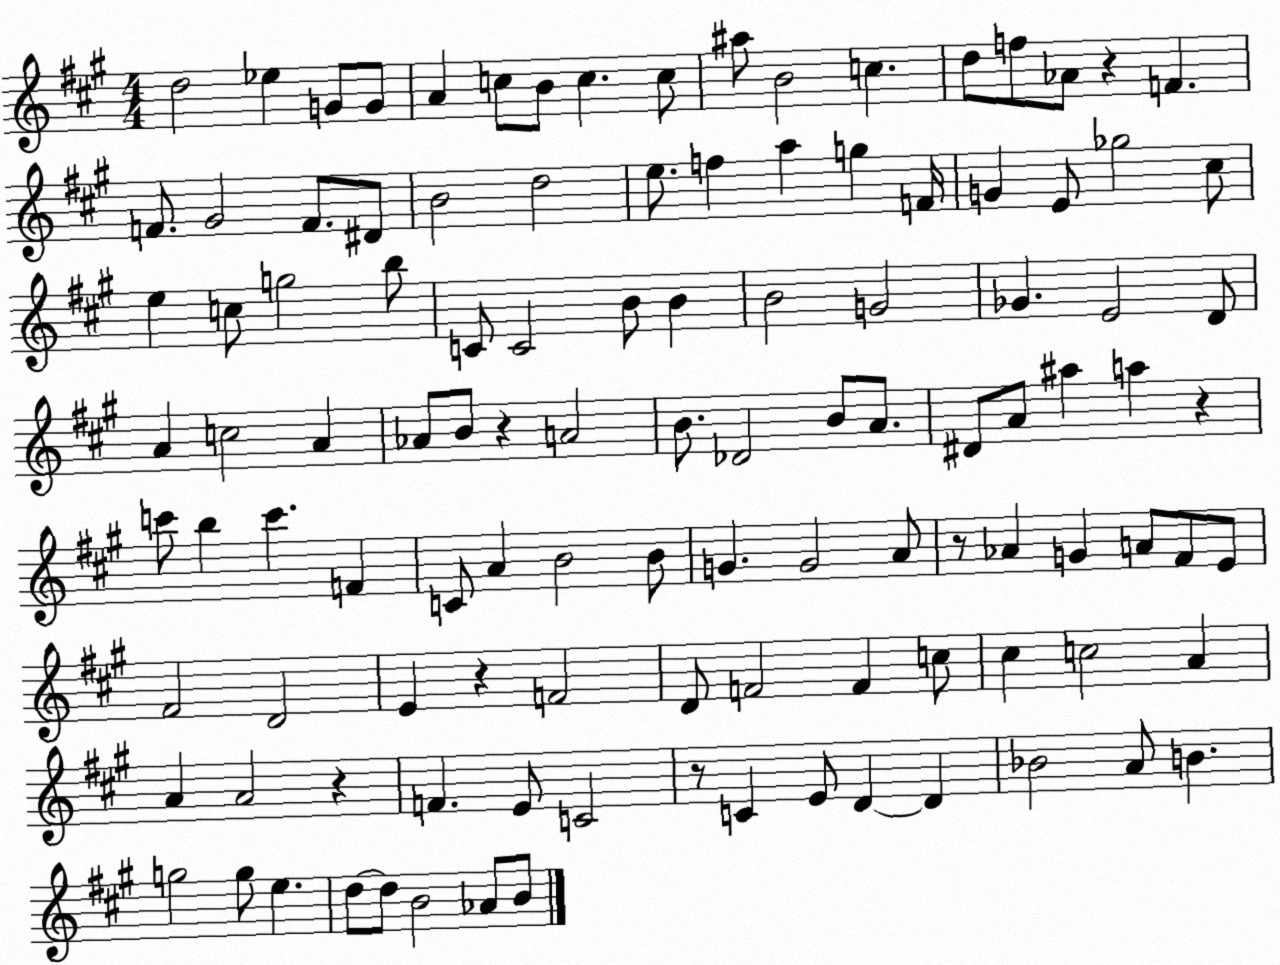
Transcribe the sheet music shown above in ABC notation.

X:1
T:
M:4/4
L:1/8
K:A
d4 _e2 =G =G | A2 =c B =c3 =c | ^a B4 =c3 | d =f _A z2 =F3 |
=F3/2 G4 =F3/2 ^D | B4 d4 | e3/2 =f2 a2 =g2 =F/2 | =G2 E _g4 c |
e2 =c =g4 b | =C =C4 B B2 | B4 =G4 | _G3 E4 D |
A2 =c4 A2 | _A B z2 =A4 | B3/2 _D4 B A3/2 | ^D A ^a2 =a2 z2 |
=c' b2 =c'3 =F2 | =C A2 B4 B | =G3 =G4 A | z _A2 =G2 =A F E |
F4 D4 | E2 z2 =F4 | D =F4 =F2 =c | c2 =c4 A2 |
A2 A4 z2 | =F3 E =C4 | z =C2 E D2- D2 | _B4 A =B3 |
=g4 =g e3 | d- d B4 _A B |]